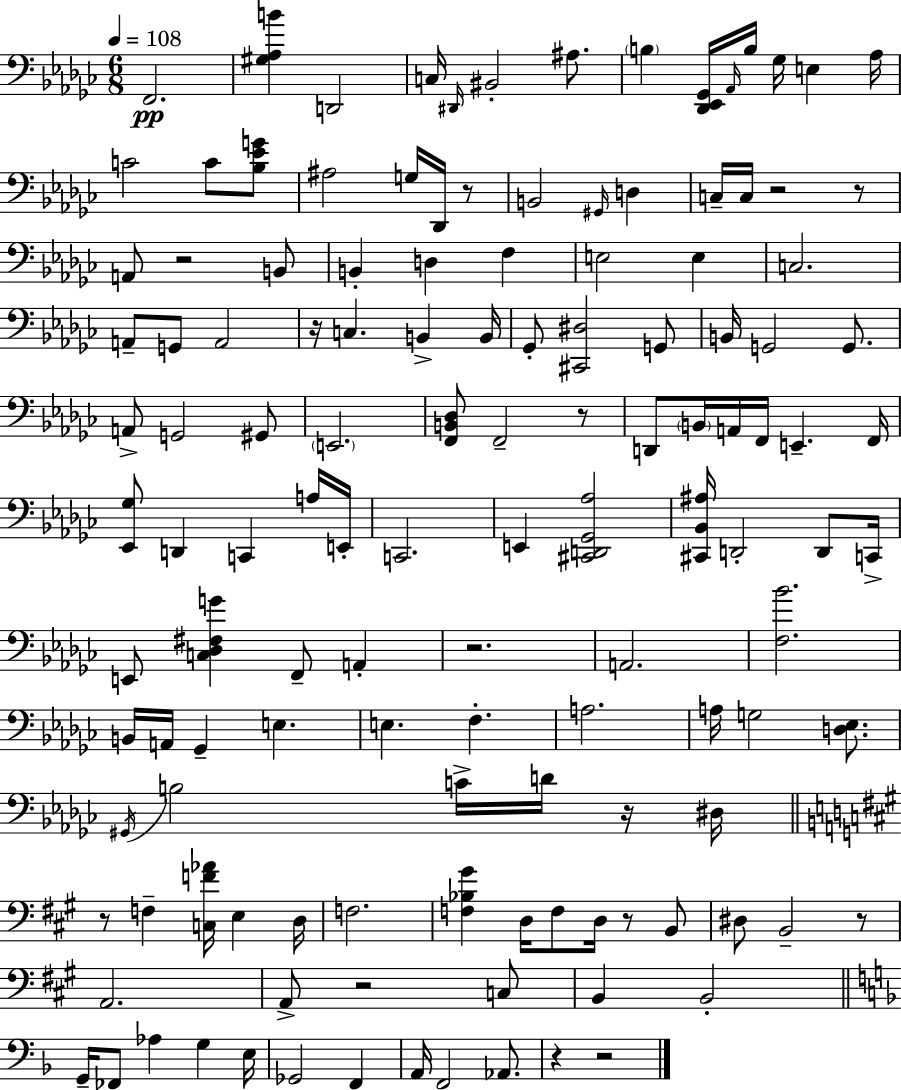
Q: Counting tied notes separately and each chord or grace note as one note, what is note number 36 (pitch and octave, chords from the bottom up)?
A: A2